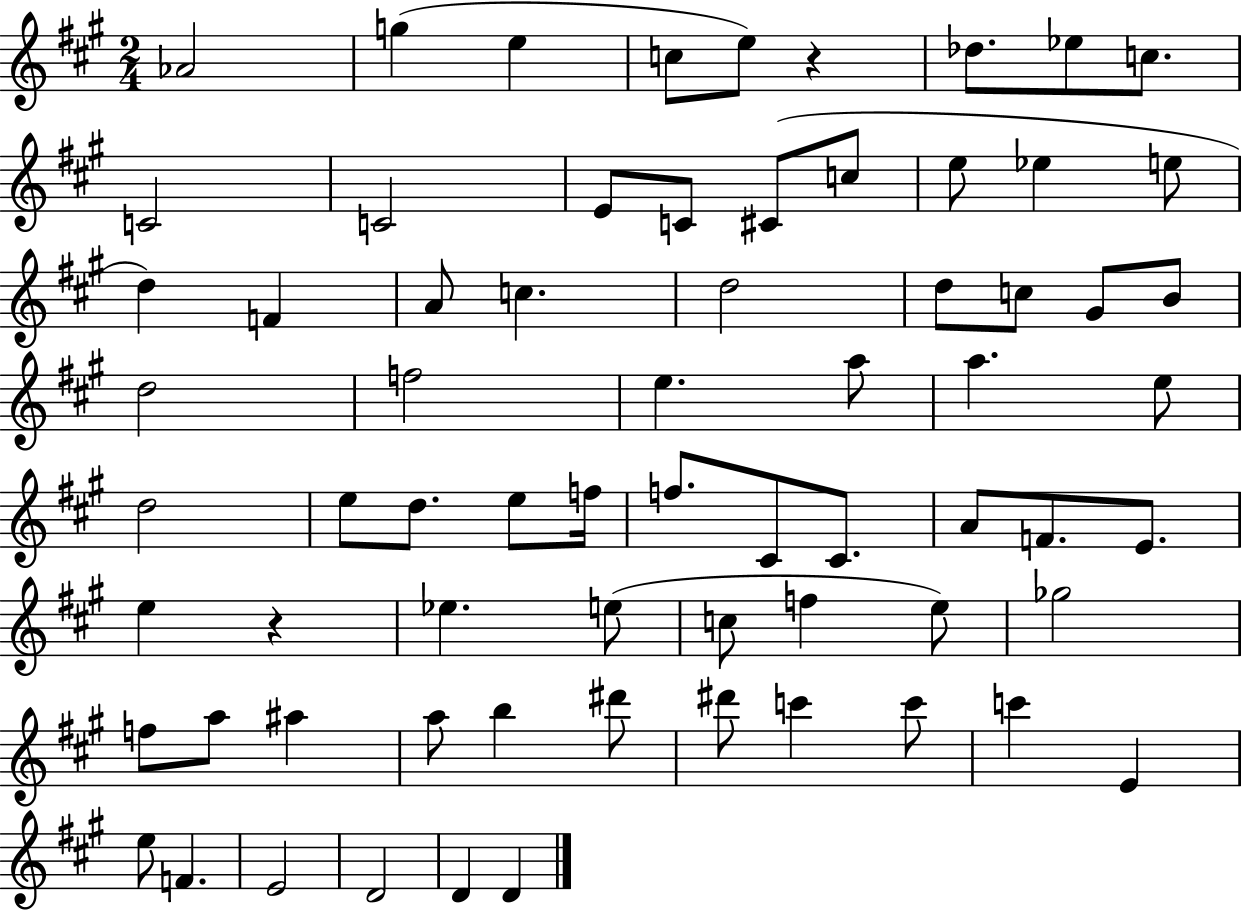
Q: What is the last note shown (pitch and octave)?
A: D4